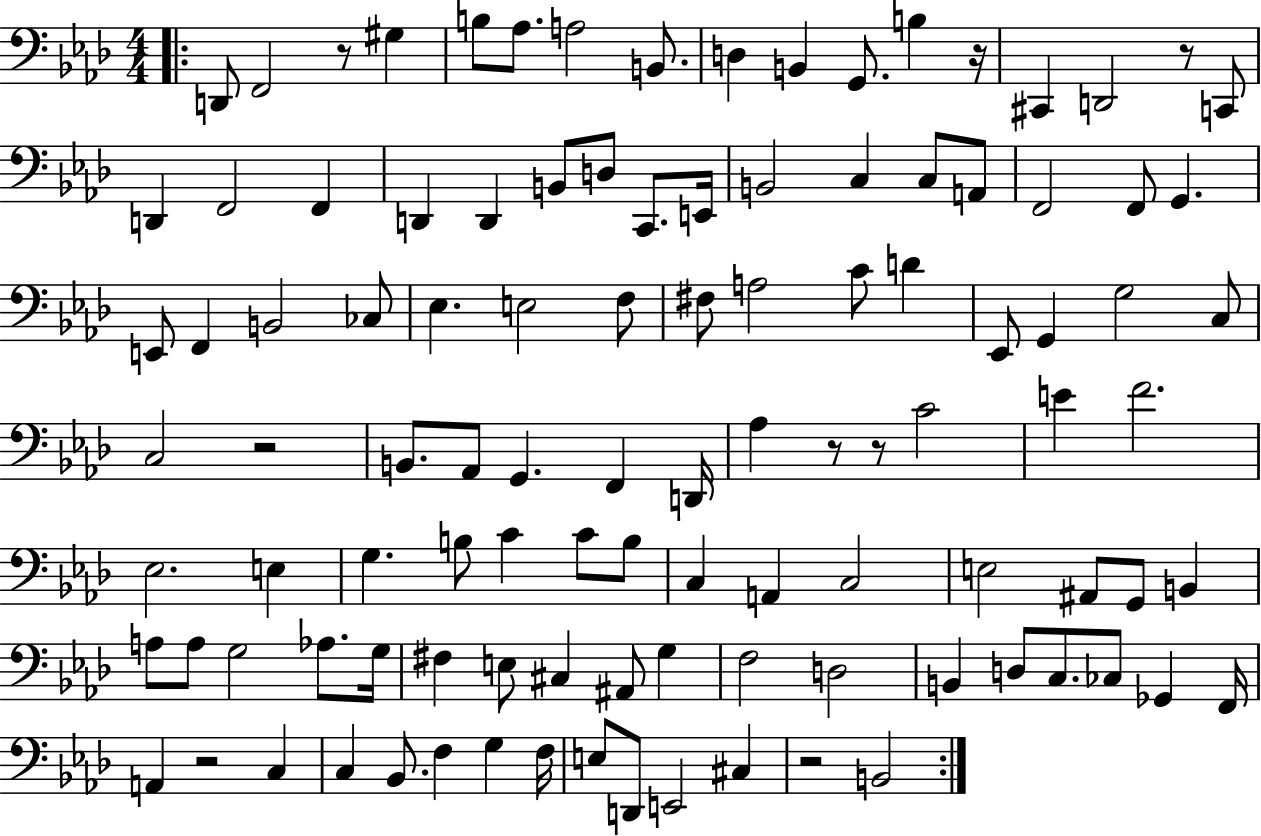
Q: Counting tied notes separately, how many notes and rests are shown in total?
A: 107